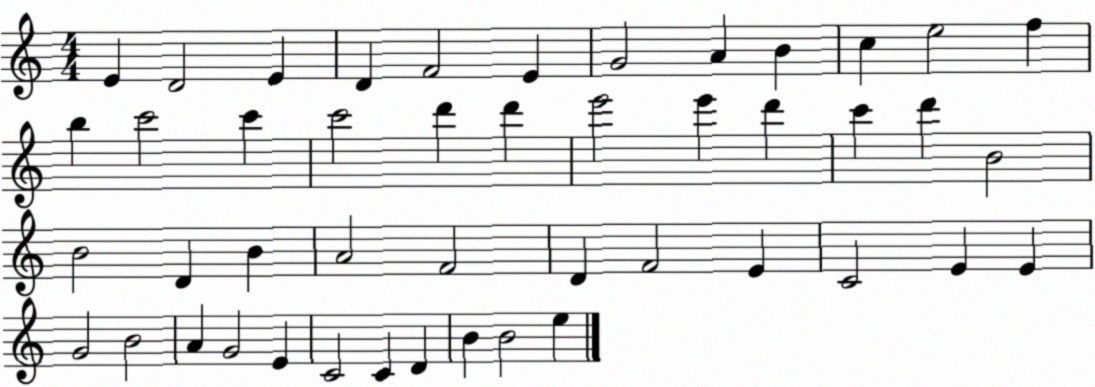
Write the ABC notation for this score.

X:1
T:
M:4/4
L:1/8
K:C
E2 D4 E2 | D2 F4 E2 | G4 A2 B2 | c2 e4 f2 |
b2 c'4 c'2 | c'4 d'2 d'2 | e'4 e'2 d'2 | c'2 d'2 B4 |
B4 D2 B2 | A4 F4 | D2 F4 E2 | C4 E2 E2 |
G4 B4 | A2 G4 E2 | C4 C2 D2 | B2 B4 e2 |]